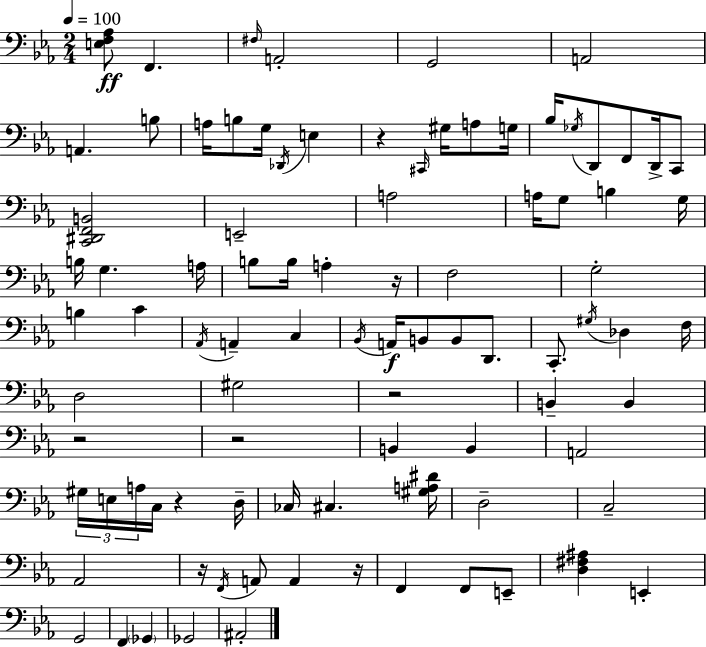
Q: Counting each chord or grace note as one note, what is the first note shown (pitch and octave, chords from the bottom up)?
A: [E3,F3,Ab3]